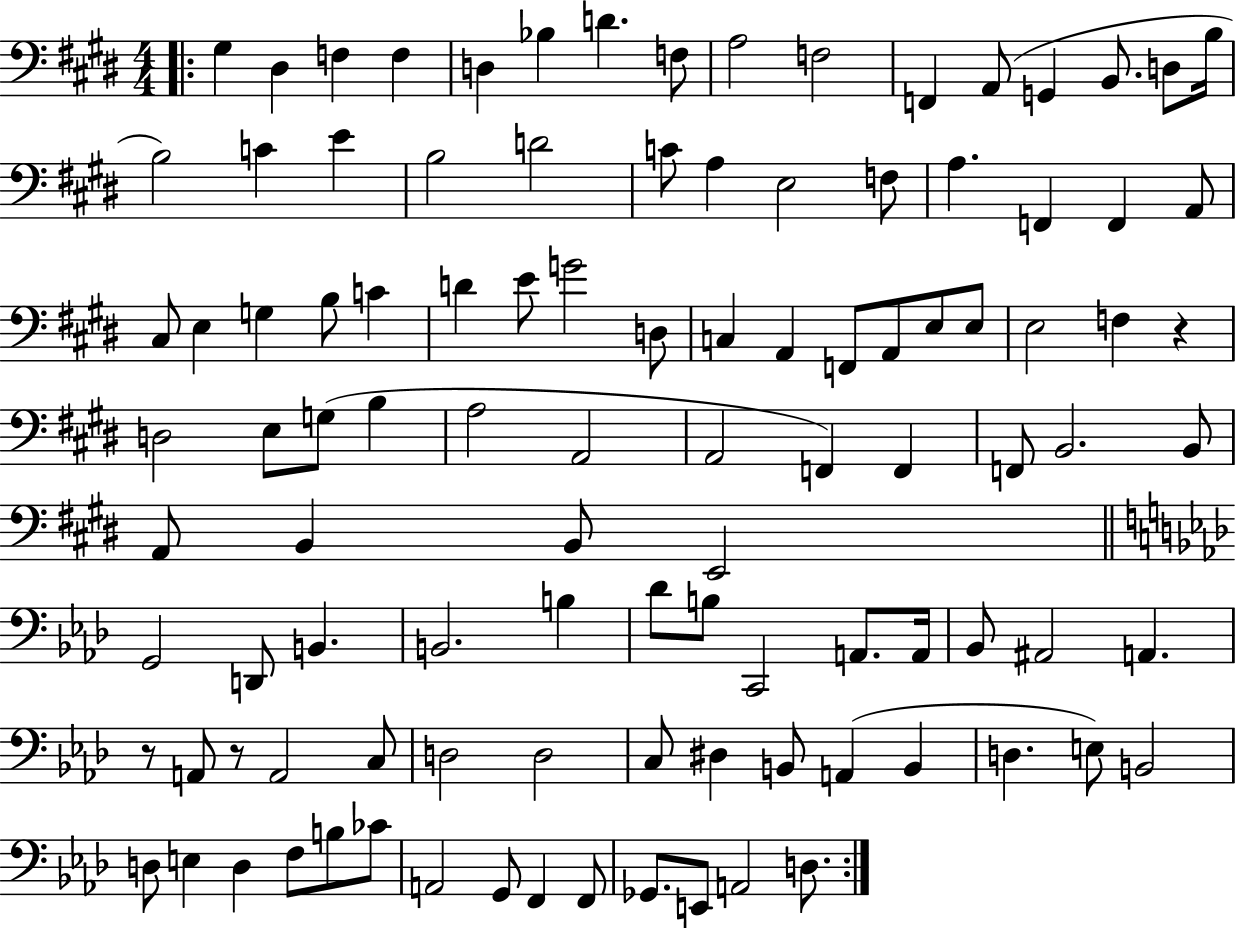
{
  \clef bass
  \numericTimeSignature
  \time 4/4
  \key e \major
  \repeat volta 2 { \bar ".|:" gis4 dis4 f4 f4 | d4 bes4 d'4. f8 | a2 f2 | f,4 a,8( g,4 b,8. d8 b16 | \break b2) c'4 e'4 | b2 d'2 | c'8 a4 e2 f8 | a4. f,4 f,4 a,8 | \break cis8 e4 g4 b8 c'4 | d'4 e'8 g'2 d8 | c4 a,4 f,8 a,8 e8 e8 | e2 f4 r4 | \break d2 e8 g8( b4 | a2 a,2 | a,2 f,4) f,4 | f,8 b,2. b,8 | \break a,8 b,4 b,8 e,2 | \bar "||" \break \key aes \major g,2 d,8 b,4. | b,2. b4 | des'8 b8 c,2 a,8. a,16 | bes,8 ais,2 a,4. | \break r8 a,8 r8 a,2 c8 | d2 d2 | c8 dis4 b,8 a,4( b,4 | d4. e8) b,2 | \break d8 e4 d4 f8 b8 ces'8 | a,2 g,8 f,4 f,8 | ges,8. e,8 a,2 d8. | }
}